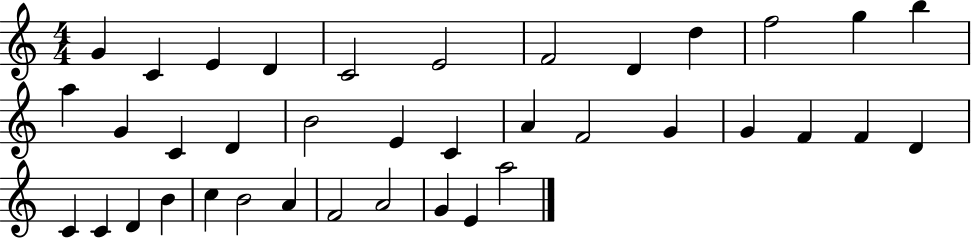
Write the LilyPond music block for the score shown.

{
  \clef treble
  \numericTimeSignature
  \time 4/4
  \key c \major
  g'4 c'4 e'4 d'4 | c'2 e'2 | f'2 d'4 d''4 | f''2 g''4 b''4 | \break a''4 g'4 c'4 d'4 | b'2 e'4 c'4 | a'4 f'2 g'4 | g'4 f'4 f'4 d'4 | \break c'4 c'4 d'4 b'4 | c''4 b'2 a'4 | f'2 a'2 | g'4 e'4 a''2 | \break \bar "|."
}